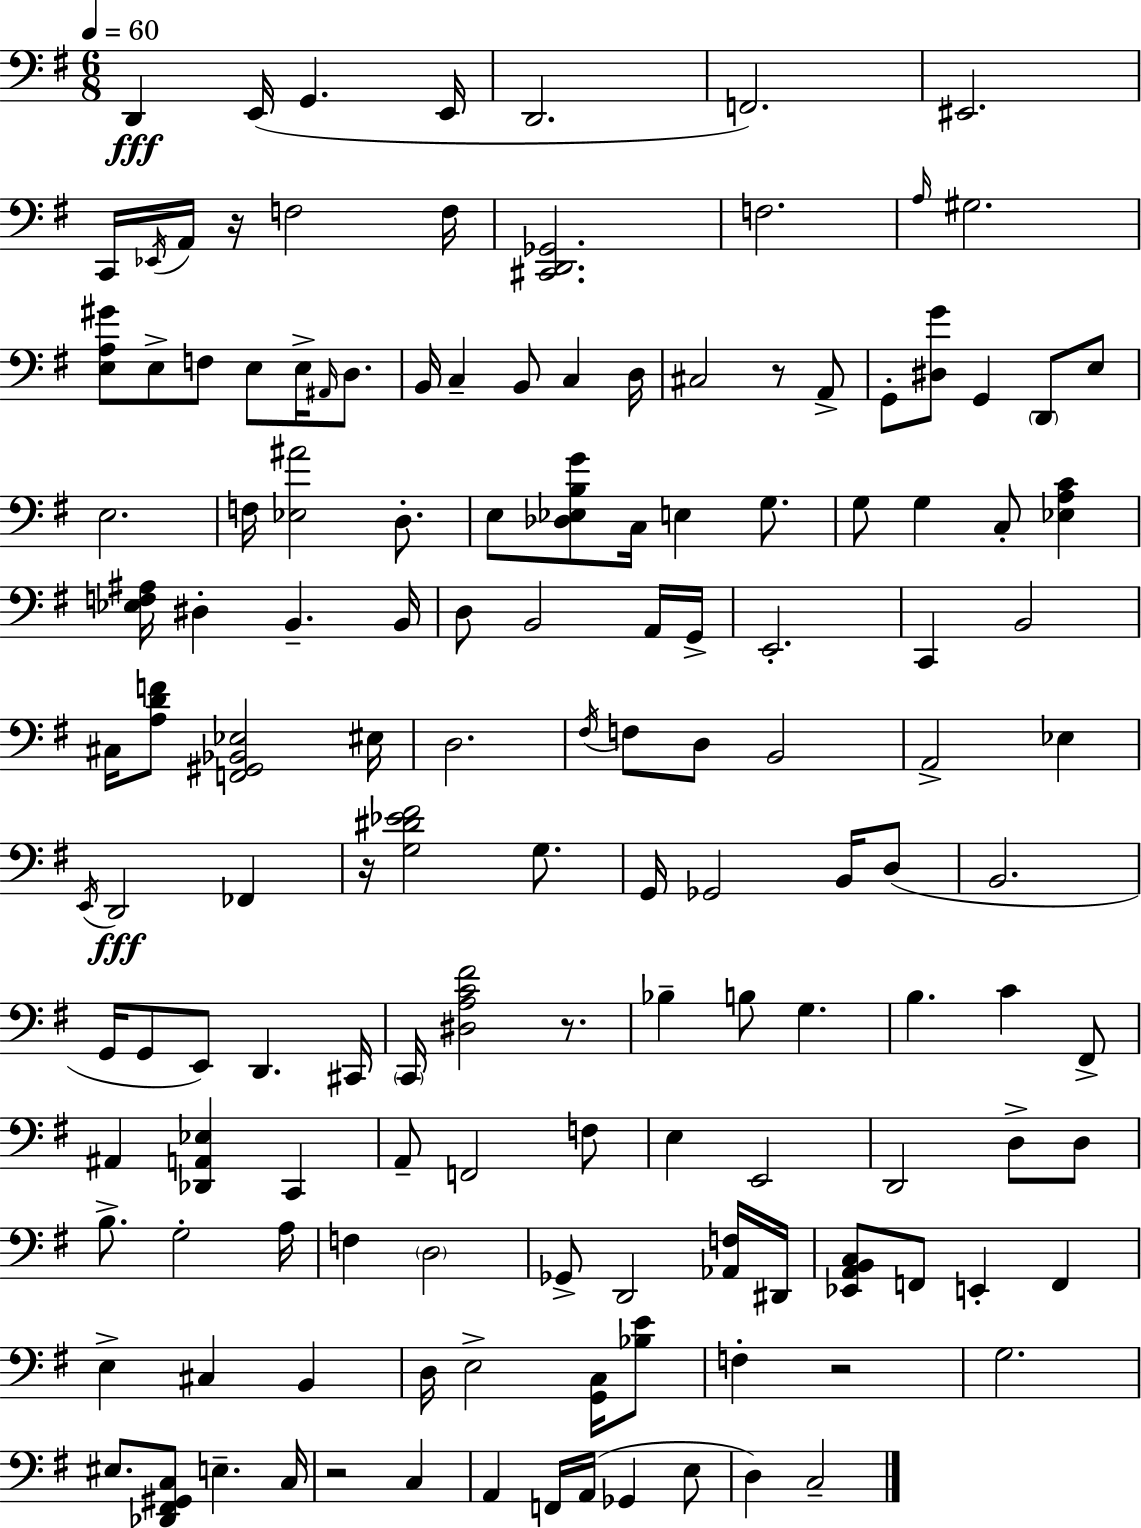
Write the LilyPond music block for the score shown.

{
  \clef bass
  \numericTimeSignature
  \time 6/8
  \key g \major
  \tempo 4 = 60
  d,4\fff e,16( g,4. e,16 | d,2. | f,2.) | eis,2. | \break c,16 \acciaccatura { ees,16 } a,16 r16 f2 f16 | <cis, d, ges,>2. | f2. | \grace { a16 } gis2. | \break <e a gis'>8 e8-> f8 e8 e16-> \grace { ais,16 } d8. | b,16 c4-- b,8 c4 d16 | cis2 r8 a,8-> | g,8-. <dis g'>8 g,4 \parenthesize d,8 e8 | \break e2. | f16 <ees ais'>2 d8.-. | e8 <des ees b g'>8 c16 e4 g8. | g8 g4 c8-. <ees a c'>4 | \break <ees f ais>16 dis4-. b,4.-- b,16 | d8 b,2 a,16 g,16-> | e,2.-. | c,4 b,2 | \break cis16 <a d' f'>8 <f, gis, bes, ees>2 eis16 | d2. | \acciaccatura { fis16 } f8 d8 b,2 | a,2-> ees4 | \break \acciaccatura { e,16 }\fff d,2 fes,4 | r16 <g dis' ees' fis'>2 g8. | g,16 ges,2 b,16 d8( | b,2. | \break g,16 g,8 e,8) d,4. cis,16 | \parenthesize c,16 <dis a c' fis'>2 r8. | bes4-- b8 g4. | b4. c'4 fis,8-> | \break ais,4 <des, a, ees>4 c,4 | a,8-- f,2 f8 | e4 e,2 | d,2 d8-> d8 | \break b8.-> g2-. a16 | f4 \parenthesize d2 | ges,8-> d,2 <aes, f>16 dis,16 | <ees, a, b, c>8 f,8 e,4-. f,4 | \break e4-> cis4 b,4 | d16 e2-> <g, c>16 <bes e'>8 | f4-. r2 | g2. | \break eis8. <des, fis, gis, c>8 e4.-- c16 | r2 c4 | a,4 f,16 a,16( ges,4 e8 | d4) c2-- | \break \bar "|."
}